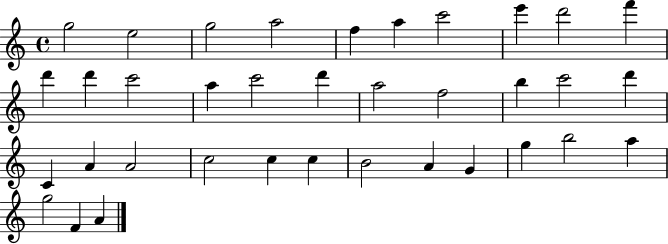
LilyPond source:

{
  \clef treble
  \time 4/4
  \defaultTimeSignature
  \key c \major
  g''2 e''2 | g''2 a''2 | f''4 a''4 c'''2 | e'''4 d'''2 f'''4 | \break d'''4 d'''4 c'''2 | a''4 c'''2 d'''4 | a''2 f''2 | b''4 c'''2 d'''4 | \break c'4 a'4 a'2 | c''2 c''4 c''4 | b'2 a'4 g'4 | g''4 b''2 a''4 | \break g''2 f'4 a'4 | \bar "|."
}